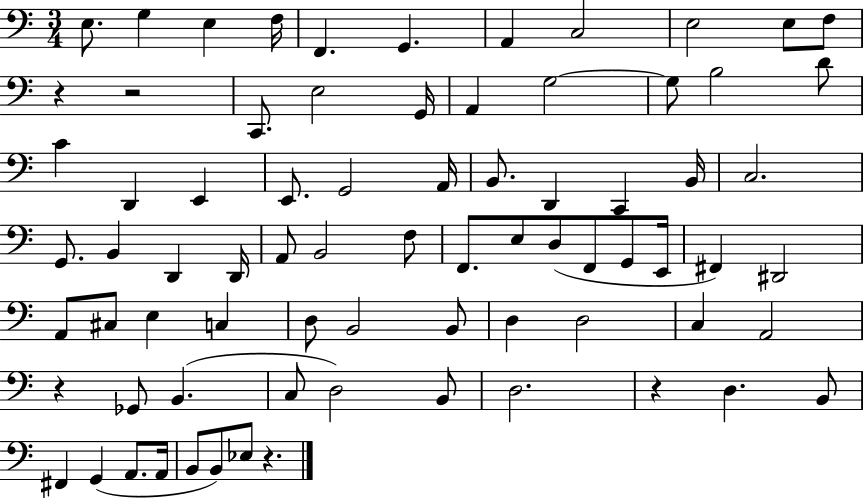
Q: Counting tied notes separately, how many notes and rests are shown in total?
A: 76